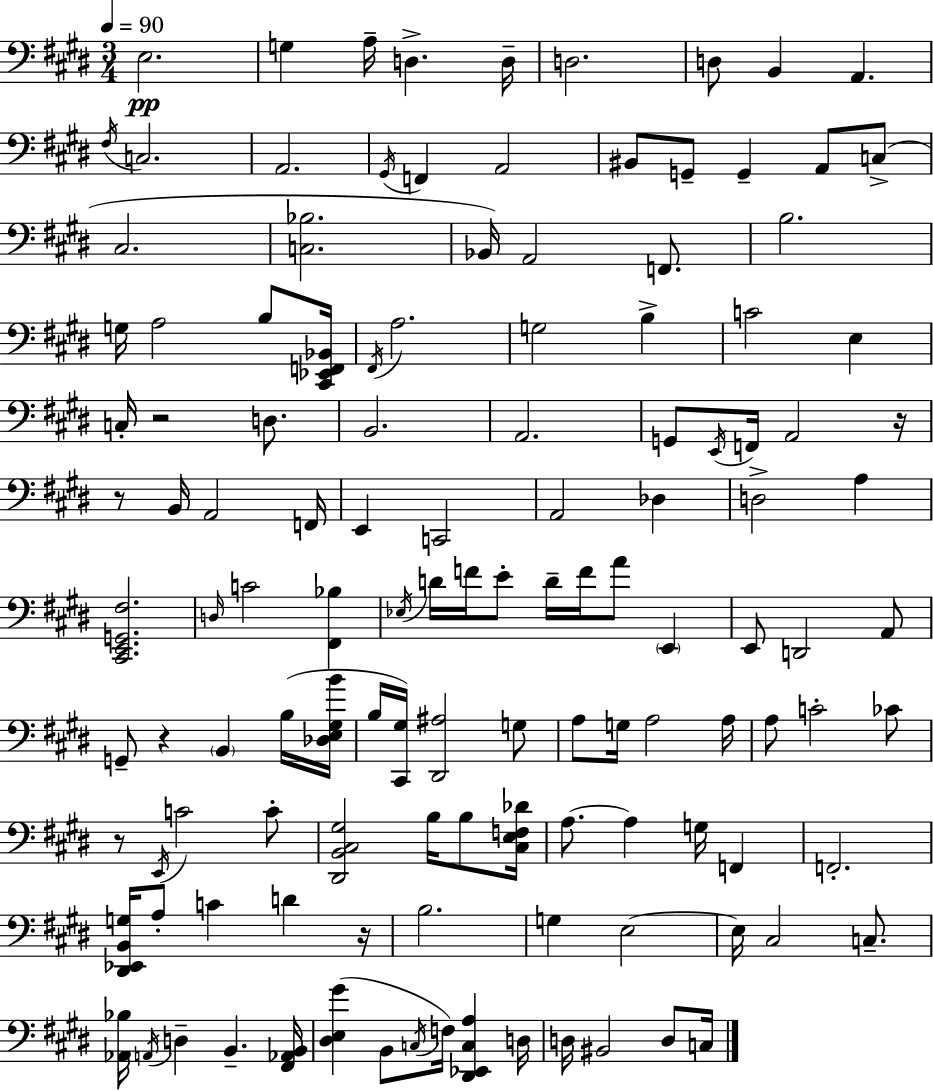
{
  \clef bass
  \numericTimeSignature
  \time 3/4
  \key e \major
  \tempo 4 = 90
  e2.\pp | g4 a16-- d4.-> d16-- | d2. | d8 b,4 a,4. | \break \acciaccatura { fis16 } c2. | a,2. | \acciaccatura { gis,16 } f,4 a,2 | bis,8 g,8-- g,4-- a,8 c8->( | \break cis2. | <c bes>2. | bes,16) a,2 f,8. | b2. | \break g16 a2 b8 <cis, ees, f, bes,>16 | \acciaccatura { fis,16 } a2. | g2 b4-> | c'2 e4 | \break c16-. r2 d8. | b,2. | a,2. | g,8 \acciaccatura { e,16 } f,16 a,2 r16 | \break r8 b,16 a,2 f,16 | e,4 c,2 | a,2 des4 | d2-> a4 | \break <cis, e, g, fis>2. | \grace { d16 } c'2 <fis, bes>4 | \acciaccatura { ees16 } d'16 f'16 e'8-. d'16-- f'16 a'8 \parenthesize e,4 | e,8 d,2 a,8 | \break g,8-- r4 \parenthesize b,4 b16( <des e gis b'>16 | b16 <cis, gis>16) <dis, ais>2 g8 | a8 g16 a2 a16 | a8 c'2-. ces'8 | \break r8 \acciaccatura { e,16 } c'2 c'8-. | <dis, b, cis gis>2 b16 b8 <cis e f des'>16 | a8.~ a4 g16 f,4 | f,2.-. | \break <dis, ees, b, g>16 a8-. c'4 d'4 r16 | b2. | g4 e2~ | e16 cis2 c8.-- | \break <aes, bes>16 \acciaccatura { a,16 } d4-- b,4.-- <fis, aes, b,>16 | <dis e gis'>4( b,8 \acciaccatura { c16 }) f16 <dis, ees, c a>4 d16 | d16 bis,2 d8 c16 | \bar "|."
}